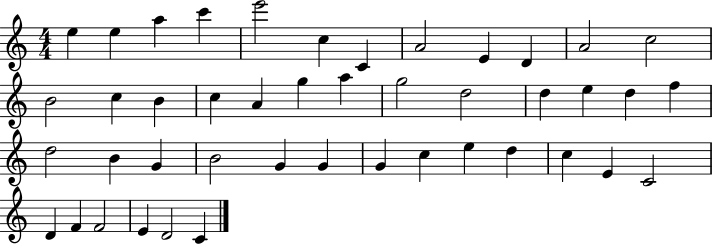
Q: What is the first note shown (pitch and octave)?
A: E5